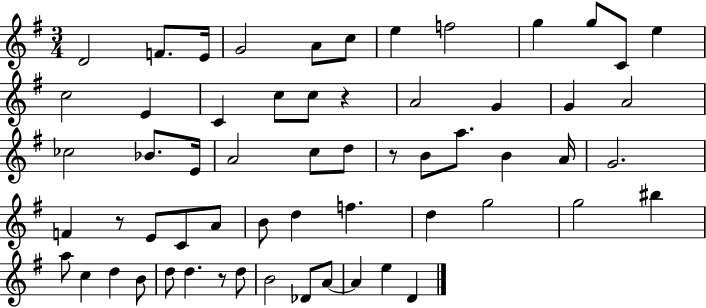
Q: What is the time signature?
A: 3/4